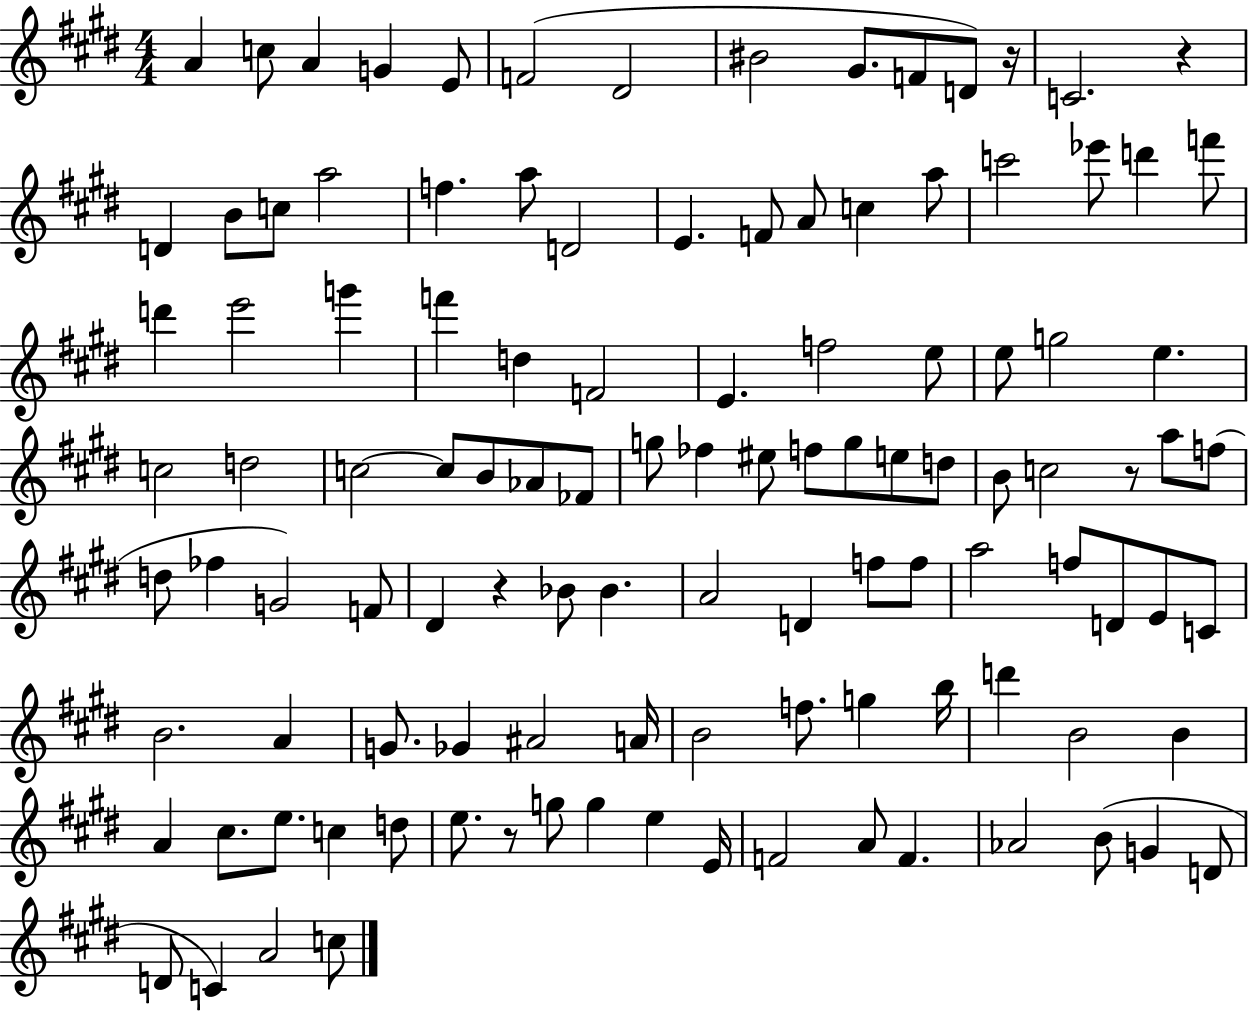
X:1
T:
M:4/4
L:1/8
K:E
A2 =c A2 =G2 E | (=F4 D4 | ^B4 G3/2 =F =D) z/2 | =C6 z2 |
=D2 B =c a4 | =f3 a =D4 | E3 =F A =c2 a | =c'4 _e' =d'2 =f' |
=d'2 e'4 =g'2 | =f'2 =d2 =F4 | E3 =f4 e | e =g4 e3 |
=c4 =d4 | =c4- =c B _A _F | =g _f2 ^e =f =g =e =d | B =c4 z a (=f |
=d _f2 =G4) =F | D2 z2 _B _B3 | A4 =D2 =f =f | a4 =f =D E =C |
B6 A2 | =G3/2 _G2 ^A4 =A/2 | B4 =f3/2 =g2 b/2 | =d'2 B4 B2 |
A2 c3/2 e3/2 =c2 =d | e3/2 z =g =g2 e2 E/2 | =F4 A =F3 | _A4 (B =G2 =D |
=D =C2) A4 =c |]